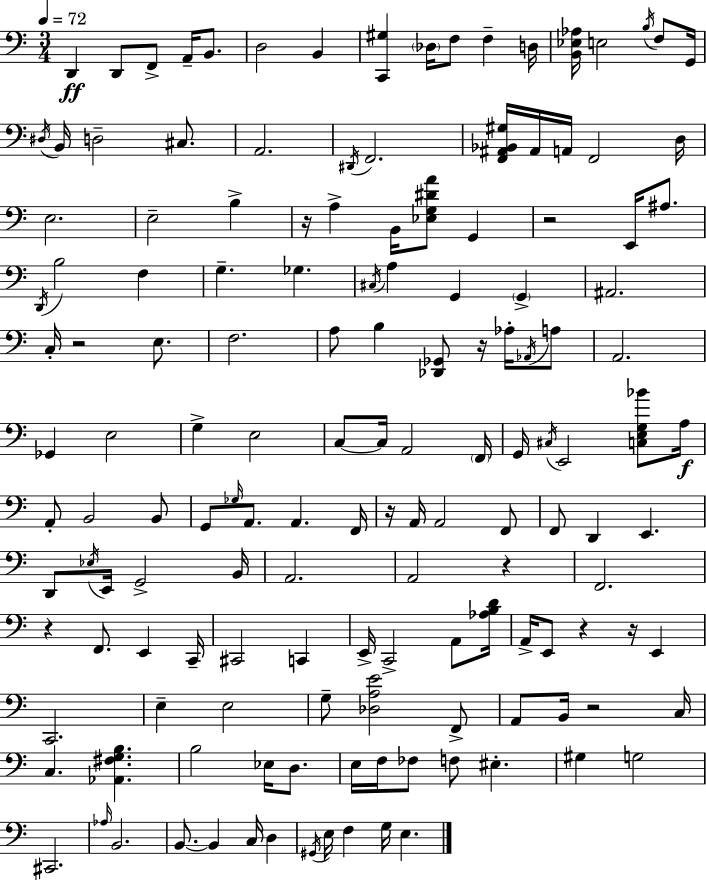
{
  \clef bass
  \numericTimeSignature
  \time 3/4
  \key a \minor
  \tempo 4 = 72
  d,4\ff d,8 f,8-> a,16-- b,8. | d2 b,4 | <c, gis>4 \parenthesize des16 f8 f4-- d16 | <b, ees aes>16 e2 \acciaccatura { b16 } f8 g,16 | \break \acciaccatura { dis16 } b,16 d2-- cis8. | a,2. | \acciaccatura { dis,16 } f,2. | <f, ais, bes, gis>16 ais,16 a,16 f,2 d16 | \break e2. | e2-- b4-> | r16 a4-> b,16 <ees g dis' a'>8 g,4 | r2 e,16 ais8. | \break \acciaccatura { d,16 } b2 f4 | g4.-- ges4. | \acciaccatura { cis16 } a4 g,4 \parenthesize g,4-> | ais,2. | \break c16-. r2 e8. | f2. | a8 b4 <des, ges,>8 r16 aes16-. \acciaccatura { aes,16 } a8 | a,2. | \break ges,4 e2 | g4-> e2 | c8~ c16 a,2 \parenthesize f,16 | g,16 \acciaccatura { cis16 } e,2 <c e g bes'>8 a16\f | \break a,8-. b,2 b,8 | g,8 \grace { ges16 } a,8. a,4. f,16 | r16 a,16 a,2 f,8 | f,8 d,4 e,4. | \break d,8 \acciaccatura { ees16 } e,16 g,2-> b,16 | a,2. | a,2 r4 | f,2. | \break r4 f,8. e,4 c,16-- | cis,2 c,4 | e,16-> c,2-> a,8 <aes b d'>16 | a,16-> e,8 r4 r16 e,4 | \break c,2. | e4-- e2 | g8-- <des a e'>2 f,8-> | a,8 b,16 r2 c16 | \break c4. <aes, fis g b>4. | b2 ees16 d8. | e16 f16 fes8 f8 eis4.-. | gis4 g2 | \break cis,2. | \grace { aes16 } b,2. | b,8.~ b,4 c16 d4 | \acciaccatura { gis,16 } e16 f4 g16 e4. | \break \bar "|."
}